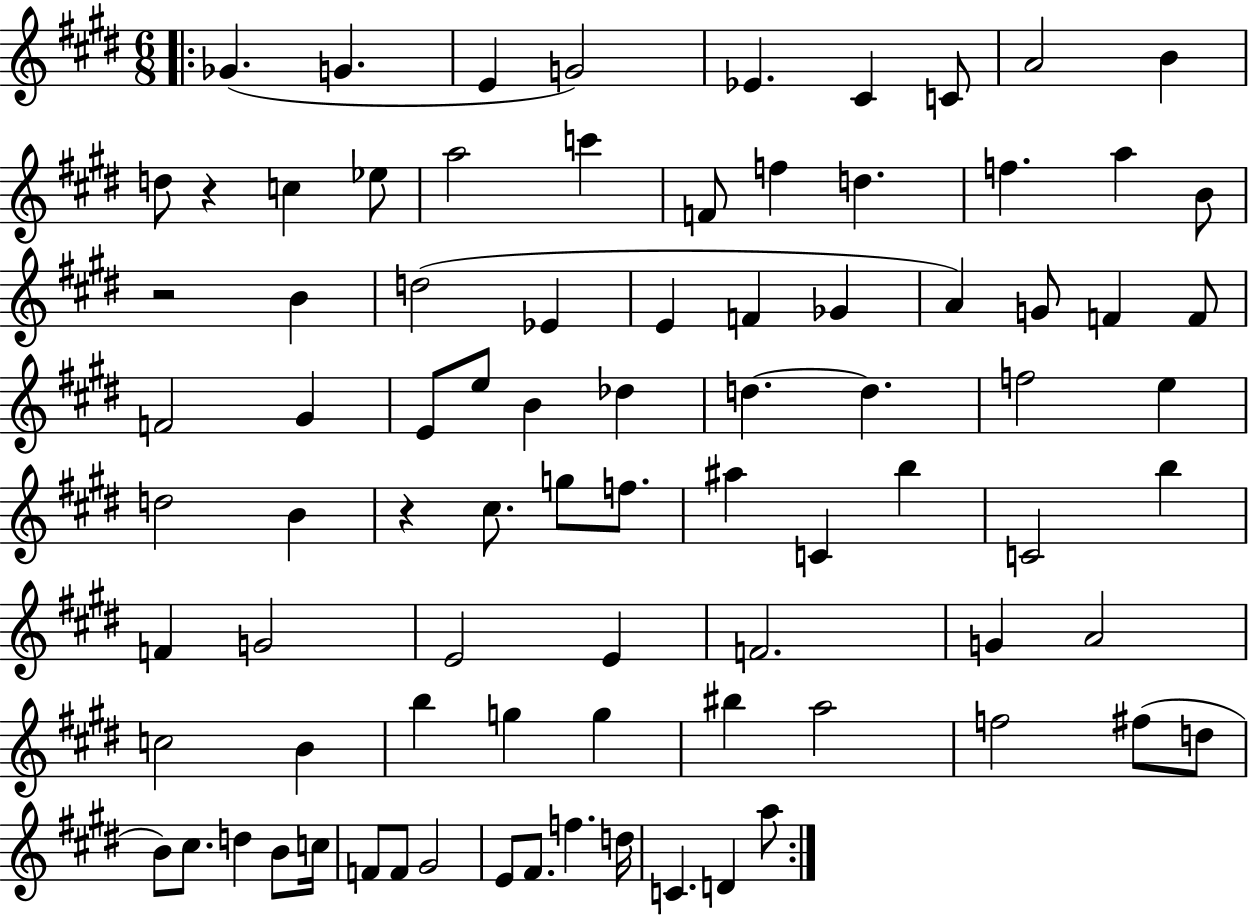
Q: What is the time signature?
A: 6/8